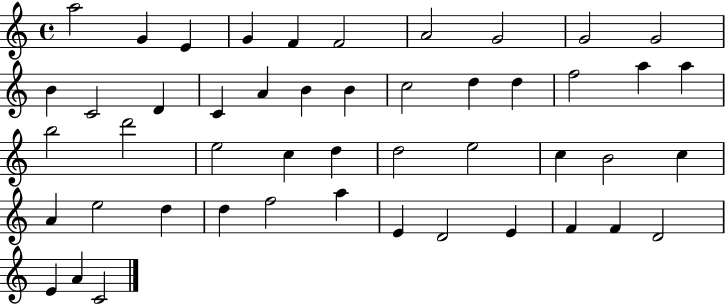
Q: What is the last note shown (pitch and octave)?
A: C4